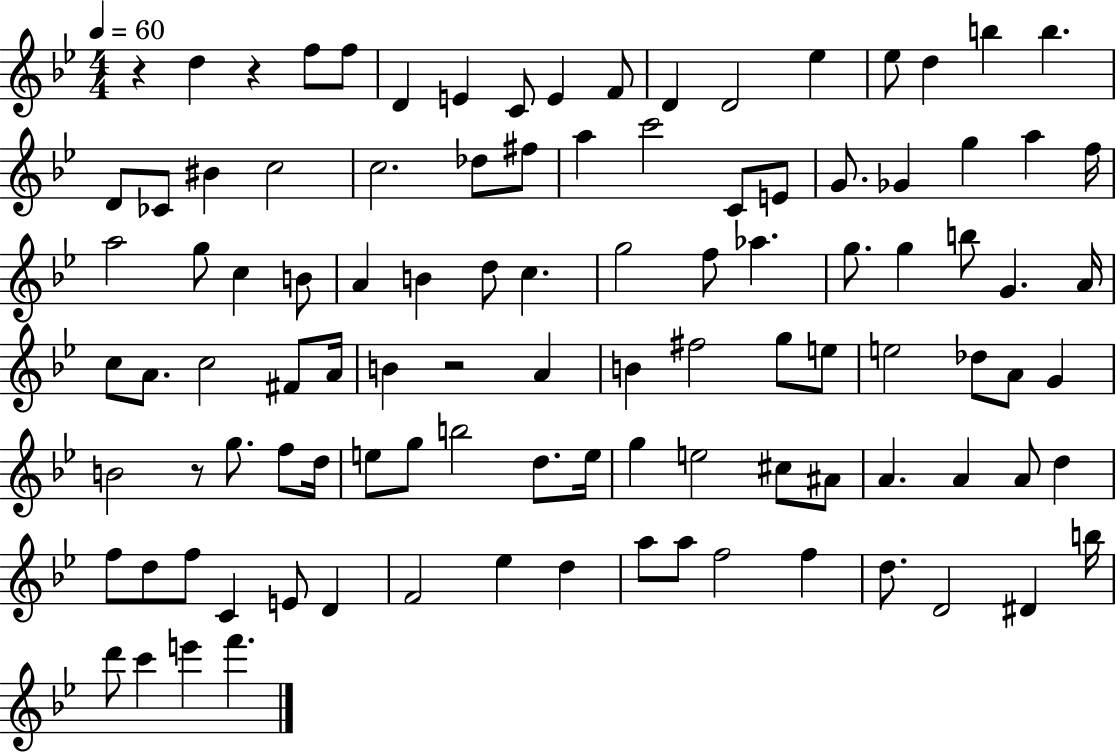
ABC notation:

X:1
T:
M:4/4
L:1/8
Q:1/4=60
K:Bb
z2 d2 z2 f f | D2 =E2 C =E2 F | D2 D4 e2 | e d2 =b2 =b3 |
D _C ^B2 =c4 | c6 _d ^f | a2 c'4 C =E | G3/2 _G2 =g2 a2 f/2 |
a4 g c2 =B | A2 =B2 d c3 | g4 f _a3 | g3/2 g2 =b G3 A/2 |
c A3/2 c4 ^F A/2 | =B2 z4 A2 | =B2 ^f4 g =e | =e4 _d A G2 |
=B4 z g3/2 f d/2 | =e g =b4 d3/2 =e/2 | g2 =e4 ^c ^A | A3 A2 A d2 |
f d f C2 =E D2 | F4 e2 d2 | a a f4 f2 | d3/2 D4 ^D2 =b/2 |
d' c'2 =e'2 f'3 |]